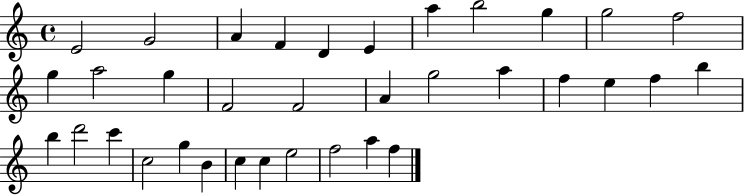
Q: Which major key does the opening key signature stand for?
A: C major